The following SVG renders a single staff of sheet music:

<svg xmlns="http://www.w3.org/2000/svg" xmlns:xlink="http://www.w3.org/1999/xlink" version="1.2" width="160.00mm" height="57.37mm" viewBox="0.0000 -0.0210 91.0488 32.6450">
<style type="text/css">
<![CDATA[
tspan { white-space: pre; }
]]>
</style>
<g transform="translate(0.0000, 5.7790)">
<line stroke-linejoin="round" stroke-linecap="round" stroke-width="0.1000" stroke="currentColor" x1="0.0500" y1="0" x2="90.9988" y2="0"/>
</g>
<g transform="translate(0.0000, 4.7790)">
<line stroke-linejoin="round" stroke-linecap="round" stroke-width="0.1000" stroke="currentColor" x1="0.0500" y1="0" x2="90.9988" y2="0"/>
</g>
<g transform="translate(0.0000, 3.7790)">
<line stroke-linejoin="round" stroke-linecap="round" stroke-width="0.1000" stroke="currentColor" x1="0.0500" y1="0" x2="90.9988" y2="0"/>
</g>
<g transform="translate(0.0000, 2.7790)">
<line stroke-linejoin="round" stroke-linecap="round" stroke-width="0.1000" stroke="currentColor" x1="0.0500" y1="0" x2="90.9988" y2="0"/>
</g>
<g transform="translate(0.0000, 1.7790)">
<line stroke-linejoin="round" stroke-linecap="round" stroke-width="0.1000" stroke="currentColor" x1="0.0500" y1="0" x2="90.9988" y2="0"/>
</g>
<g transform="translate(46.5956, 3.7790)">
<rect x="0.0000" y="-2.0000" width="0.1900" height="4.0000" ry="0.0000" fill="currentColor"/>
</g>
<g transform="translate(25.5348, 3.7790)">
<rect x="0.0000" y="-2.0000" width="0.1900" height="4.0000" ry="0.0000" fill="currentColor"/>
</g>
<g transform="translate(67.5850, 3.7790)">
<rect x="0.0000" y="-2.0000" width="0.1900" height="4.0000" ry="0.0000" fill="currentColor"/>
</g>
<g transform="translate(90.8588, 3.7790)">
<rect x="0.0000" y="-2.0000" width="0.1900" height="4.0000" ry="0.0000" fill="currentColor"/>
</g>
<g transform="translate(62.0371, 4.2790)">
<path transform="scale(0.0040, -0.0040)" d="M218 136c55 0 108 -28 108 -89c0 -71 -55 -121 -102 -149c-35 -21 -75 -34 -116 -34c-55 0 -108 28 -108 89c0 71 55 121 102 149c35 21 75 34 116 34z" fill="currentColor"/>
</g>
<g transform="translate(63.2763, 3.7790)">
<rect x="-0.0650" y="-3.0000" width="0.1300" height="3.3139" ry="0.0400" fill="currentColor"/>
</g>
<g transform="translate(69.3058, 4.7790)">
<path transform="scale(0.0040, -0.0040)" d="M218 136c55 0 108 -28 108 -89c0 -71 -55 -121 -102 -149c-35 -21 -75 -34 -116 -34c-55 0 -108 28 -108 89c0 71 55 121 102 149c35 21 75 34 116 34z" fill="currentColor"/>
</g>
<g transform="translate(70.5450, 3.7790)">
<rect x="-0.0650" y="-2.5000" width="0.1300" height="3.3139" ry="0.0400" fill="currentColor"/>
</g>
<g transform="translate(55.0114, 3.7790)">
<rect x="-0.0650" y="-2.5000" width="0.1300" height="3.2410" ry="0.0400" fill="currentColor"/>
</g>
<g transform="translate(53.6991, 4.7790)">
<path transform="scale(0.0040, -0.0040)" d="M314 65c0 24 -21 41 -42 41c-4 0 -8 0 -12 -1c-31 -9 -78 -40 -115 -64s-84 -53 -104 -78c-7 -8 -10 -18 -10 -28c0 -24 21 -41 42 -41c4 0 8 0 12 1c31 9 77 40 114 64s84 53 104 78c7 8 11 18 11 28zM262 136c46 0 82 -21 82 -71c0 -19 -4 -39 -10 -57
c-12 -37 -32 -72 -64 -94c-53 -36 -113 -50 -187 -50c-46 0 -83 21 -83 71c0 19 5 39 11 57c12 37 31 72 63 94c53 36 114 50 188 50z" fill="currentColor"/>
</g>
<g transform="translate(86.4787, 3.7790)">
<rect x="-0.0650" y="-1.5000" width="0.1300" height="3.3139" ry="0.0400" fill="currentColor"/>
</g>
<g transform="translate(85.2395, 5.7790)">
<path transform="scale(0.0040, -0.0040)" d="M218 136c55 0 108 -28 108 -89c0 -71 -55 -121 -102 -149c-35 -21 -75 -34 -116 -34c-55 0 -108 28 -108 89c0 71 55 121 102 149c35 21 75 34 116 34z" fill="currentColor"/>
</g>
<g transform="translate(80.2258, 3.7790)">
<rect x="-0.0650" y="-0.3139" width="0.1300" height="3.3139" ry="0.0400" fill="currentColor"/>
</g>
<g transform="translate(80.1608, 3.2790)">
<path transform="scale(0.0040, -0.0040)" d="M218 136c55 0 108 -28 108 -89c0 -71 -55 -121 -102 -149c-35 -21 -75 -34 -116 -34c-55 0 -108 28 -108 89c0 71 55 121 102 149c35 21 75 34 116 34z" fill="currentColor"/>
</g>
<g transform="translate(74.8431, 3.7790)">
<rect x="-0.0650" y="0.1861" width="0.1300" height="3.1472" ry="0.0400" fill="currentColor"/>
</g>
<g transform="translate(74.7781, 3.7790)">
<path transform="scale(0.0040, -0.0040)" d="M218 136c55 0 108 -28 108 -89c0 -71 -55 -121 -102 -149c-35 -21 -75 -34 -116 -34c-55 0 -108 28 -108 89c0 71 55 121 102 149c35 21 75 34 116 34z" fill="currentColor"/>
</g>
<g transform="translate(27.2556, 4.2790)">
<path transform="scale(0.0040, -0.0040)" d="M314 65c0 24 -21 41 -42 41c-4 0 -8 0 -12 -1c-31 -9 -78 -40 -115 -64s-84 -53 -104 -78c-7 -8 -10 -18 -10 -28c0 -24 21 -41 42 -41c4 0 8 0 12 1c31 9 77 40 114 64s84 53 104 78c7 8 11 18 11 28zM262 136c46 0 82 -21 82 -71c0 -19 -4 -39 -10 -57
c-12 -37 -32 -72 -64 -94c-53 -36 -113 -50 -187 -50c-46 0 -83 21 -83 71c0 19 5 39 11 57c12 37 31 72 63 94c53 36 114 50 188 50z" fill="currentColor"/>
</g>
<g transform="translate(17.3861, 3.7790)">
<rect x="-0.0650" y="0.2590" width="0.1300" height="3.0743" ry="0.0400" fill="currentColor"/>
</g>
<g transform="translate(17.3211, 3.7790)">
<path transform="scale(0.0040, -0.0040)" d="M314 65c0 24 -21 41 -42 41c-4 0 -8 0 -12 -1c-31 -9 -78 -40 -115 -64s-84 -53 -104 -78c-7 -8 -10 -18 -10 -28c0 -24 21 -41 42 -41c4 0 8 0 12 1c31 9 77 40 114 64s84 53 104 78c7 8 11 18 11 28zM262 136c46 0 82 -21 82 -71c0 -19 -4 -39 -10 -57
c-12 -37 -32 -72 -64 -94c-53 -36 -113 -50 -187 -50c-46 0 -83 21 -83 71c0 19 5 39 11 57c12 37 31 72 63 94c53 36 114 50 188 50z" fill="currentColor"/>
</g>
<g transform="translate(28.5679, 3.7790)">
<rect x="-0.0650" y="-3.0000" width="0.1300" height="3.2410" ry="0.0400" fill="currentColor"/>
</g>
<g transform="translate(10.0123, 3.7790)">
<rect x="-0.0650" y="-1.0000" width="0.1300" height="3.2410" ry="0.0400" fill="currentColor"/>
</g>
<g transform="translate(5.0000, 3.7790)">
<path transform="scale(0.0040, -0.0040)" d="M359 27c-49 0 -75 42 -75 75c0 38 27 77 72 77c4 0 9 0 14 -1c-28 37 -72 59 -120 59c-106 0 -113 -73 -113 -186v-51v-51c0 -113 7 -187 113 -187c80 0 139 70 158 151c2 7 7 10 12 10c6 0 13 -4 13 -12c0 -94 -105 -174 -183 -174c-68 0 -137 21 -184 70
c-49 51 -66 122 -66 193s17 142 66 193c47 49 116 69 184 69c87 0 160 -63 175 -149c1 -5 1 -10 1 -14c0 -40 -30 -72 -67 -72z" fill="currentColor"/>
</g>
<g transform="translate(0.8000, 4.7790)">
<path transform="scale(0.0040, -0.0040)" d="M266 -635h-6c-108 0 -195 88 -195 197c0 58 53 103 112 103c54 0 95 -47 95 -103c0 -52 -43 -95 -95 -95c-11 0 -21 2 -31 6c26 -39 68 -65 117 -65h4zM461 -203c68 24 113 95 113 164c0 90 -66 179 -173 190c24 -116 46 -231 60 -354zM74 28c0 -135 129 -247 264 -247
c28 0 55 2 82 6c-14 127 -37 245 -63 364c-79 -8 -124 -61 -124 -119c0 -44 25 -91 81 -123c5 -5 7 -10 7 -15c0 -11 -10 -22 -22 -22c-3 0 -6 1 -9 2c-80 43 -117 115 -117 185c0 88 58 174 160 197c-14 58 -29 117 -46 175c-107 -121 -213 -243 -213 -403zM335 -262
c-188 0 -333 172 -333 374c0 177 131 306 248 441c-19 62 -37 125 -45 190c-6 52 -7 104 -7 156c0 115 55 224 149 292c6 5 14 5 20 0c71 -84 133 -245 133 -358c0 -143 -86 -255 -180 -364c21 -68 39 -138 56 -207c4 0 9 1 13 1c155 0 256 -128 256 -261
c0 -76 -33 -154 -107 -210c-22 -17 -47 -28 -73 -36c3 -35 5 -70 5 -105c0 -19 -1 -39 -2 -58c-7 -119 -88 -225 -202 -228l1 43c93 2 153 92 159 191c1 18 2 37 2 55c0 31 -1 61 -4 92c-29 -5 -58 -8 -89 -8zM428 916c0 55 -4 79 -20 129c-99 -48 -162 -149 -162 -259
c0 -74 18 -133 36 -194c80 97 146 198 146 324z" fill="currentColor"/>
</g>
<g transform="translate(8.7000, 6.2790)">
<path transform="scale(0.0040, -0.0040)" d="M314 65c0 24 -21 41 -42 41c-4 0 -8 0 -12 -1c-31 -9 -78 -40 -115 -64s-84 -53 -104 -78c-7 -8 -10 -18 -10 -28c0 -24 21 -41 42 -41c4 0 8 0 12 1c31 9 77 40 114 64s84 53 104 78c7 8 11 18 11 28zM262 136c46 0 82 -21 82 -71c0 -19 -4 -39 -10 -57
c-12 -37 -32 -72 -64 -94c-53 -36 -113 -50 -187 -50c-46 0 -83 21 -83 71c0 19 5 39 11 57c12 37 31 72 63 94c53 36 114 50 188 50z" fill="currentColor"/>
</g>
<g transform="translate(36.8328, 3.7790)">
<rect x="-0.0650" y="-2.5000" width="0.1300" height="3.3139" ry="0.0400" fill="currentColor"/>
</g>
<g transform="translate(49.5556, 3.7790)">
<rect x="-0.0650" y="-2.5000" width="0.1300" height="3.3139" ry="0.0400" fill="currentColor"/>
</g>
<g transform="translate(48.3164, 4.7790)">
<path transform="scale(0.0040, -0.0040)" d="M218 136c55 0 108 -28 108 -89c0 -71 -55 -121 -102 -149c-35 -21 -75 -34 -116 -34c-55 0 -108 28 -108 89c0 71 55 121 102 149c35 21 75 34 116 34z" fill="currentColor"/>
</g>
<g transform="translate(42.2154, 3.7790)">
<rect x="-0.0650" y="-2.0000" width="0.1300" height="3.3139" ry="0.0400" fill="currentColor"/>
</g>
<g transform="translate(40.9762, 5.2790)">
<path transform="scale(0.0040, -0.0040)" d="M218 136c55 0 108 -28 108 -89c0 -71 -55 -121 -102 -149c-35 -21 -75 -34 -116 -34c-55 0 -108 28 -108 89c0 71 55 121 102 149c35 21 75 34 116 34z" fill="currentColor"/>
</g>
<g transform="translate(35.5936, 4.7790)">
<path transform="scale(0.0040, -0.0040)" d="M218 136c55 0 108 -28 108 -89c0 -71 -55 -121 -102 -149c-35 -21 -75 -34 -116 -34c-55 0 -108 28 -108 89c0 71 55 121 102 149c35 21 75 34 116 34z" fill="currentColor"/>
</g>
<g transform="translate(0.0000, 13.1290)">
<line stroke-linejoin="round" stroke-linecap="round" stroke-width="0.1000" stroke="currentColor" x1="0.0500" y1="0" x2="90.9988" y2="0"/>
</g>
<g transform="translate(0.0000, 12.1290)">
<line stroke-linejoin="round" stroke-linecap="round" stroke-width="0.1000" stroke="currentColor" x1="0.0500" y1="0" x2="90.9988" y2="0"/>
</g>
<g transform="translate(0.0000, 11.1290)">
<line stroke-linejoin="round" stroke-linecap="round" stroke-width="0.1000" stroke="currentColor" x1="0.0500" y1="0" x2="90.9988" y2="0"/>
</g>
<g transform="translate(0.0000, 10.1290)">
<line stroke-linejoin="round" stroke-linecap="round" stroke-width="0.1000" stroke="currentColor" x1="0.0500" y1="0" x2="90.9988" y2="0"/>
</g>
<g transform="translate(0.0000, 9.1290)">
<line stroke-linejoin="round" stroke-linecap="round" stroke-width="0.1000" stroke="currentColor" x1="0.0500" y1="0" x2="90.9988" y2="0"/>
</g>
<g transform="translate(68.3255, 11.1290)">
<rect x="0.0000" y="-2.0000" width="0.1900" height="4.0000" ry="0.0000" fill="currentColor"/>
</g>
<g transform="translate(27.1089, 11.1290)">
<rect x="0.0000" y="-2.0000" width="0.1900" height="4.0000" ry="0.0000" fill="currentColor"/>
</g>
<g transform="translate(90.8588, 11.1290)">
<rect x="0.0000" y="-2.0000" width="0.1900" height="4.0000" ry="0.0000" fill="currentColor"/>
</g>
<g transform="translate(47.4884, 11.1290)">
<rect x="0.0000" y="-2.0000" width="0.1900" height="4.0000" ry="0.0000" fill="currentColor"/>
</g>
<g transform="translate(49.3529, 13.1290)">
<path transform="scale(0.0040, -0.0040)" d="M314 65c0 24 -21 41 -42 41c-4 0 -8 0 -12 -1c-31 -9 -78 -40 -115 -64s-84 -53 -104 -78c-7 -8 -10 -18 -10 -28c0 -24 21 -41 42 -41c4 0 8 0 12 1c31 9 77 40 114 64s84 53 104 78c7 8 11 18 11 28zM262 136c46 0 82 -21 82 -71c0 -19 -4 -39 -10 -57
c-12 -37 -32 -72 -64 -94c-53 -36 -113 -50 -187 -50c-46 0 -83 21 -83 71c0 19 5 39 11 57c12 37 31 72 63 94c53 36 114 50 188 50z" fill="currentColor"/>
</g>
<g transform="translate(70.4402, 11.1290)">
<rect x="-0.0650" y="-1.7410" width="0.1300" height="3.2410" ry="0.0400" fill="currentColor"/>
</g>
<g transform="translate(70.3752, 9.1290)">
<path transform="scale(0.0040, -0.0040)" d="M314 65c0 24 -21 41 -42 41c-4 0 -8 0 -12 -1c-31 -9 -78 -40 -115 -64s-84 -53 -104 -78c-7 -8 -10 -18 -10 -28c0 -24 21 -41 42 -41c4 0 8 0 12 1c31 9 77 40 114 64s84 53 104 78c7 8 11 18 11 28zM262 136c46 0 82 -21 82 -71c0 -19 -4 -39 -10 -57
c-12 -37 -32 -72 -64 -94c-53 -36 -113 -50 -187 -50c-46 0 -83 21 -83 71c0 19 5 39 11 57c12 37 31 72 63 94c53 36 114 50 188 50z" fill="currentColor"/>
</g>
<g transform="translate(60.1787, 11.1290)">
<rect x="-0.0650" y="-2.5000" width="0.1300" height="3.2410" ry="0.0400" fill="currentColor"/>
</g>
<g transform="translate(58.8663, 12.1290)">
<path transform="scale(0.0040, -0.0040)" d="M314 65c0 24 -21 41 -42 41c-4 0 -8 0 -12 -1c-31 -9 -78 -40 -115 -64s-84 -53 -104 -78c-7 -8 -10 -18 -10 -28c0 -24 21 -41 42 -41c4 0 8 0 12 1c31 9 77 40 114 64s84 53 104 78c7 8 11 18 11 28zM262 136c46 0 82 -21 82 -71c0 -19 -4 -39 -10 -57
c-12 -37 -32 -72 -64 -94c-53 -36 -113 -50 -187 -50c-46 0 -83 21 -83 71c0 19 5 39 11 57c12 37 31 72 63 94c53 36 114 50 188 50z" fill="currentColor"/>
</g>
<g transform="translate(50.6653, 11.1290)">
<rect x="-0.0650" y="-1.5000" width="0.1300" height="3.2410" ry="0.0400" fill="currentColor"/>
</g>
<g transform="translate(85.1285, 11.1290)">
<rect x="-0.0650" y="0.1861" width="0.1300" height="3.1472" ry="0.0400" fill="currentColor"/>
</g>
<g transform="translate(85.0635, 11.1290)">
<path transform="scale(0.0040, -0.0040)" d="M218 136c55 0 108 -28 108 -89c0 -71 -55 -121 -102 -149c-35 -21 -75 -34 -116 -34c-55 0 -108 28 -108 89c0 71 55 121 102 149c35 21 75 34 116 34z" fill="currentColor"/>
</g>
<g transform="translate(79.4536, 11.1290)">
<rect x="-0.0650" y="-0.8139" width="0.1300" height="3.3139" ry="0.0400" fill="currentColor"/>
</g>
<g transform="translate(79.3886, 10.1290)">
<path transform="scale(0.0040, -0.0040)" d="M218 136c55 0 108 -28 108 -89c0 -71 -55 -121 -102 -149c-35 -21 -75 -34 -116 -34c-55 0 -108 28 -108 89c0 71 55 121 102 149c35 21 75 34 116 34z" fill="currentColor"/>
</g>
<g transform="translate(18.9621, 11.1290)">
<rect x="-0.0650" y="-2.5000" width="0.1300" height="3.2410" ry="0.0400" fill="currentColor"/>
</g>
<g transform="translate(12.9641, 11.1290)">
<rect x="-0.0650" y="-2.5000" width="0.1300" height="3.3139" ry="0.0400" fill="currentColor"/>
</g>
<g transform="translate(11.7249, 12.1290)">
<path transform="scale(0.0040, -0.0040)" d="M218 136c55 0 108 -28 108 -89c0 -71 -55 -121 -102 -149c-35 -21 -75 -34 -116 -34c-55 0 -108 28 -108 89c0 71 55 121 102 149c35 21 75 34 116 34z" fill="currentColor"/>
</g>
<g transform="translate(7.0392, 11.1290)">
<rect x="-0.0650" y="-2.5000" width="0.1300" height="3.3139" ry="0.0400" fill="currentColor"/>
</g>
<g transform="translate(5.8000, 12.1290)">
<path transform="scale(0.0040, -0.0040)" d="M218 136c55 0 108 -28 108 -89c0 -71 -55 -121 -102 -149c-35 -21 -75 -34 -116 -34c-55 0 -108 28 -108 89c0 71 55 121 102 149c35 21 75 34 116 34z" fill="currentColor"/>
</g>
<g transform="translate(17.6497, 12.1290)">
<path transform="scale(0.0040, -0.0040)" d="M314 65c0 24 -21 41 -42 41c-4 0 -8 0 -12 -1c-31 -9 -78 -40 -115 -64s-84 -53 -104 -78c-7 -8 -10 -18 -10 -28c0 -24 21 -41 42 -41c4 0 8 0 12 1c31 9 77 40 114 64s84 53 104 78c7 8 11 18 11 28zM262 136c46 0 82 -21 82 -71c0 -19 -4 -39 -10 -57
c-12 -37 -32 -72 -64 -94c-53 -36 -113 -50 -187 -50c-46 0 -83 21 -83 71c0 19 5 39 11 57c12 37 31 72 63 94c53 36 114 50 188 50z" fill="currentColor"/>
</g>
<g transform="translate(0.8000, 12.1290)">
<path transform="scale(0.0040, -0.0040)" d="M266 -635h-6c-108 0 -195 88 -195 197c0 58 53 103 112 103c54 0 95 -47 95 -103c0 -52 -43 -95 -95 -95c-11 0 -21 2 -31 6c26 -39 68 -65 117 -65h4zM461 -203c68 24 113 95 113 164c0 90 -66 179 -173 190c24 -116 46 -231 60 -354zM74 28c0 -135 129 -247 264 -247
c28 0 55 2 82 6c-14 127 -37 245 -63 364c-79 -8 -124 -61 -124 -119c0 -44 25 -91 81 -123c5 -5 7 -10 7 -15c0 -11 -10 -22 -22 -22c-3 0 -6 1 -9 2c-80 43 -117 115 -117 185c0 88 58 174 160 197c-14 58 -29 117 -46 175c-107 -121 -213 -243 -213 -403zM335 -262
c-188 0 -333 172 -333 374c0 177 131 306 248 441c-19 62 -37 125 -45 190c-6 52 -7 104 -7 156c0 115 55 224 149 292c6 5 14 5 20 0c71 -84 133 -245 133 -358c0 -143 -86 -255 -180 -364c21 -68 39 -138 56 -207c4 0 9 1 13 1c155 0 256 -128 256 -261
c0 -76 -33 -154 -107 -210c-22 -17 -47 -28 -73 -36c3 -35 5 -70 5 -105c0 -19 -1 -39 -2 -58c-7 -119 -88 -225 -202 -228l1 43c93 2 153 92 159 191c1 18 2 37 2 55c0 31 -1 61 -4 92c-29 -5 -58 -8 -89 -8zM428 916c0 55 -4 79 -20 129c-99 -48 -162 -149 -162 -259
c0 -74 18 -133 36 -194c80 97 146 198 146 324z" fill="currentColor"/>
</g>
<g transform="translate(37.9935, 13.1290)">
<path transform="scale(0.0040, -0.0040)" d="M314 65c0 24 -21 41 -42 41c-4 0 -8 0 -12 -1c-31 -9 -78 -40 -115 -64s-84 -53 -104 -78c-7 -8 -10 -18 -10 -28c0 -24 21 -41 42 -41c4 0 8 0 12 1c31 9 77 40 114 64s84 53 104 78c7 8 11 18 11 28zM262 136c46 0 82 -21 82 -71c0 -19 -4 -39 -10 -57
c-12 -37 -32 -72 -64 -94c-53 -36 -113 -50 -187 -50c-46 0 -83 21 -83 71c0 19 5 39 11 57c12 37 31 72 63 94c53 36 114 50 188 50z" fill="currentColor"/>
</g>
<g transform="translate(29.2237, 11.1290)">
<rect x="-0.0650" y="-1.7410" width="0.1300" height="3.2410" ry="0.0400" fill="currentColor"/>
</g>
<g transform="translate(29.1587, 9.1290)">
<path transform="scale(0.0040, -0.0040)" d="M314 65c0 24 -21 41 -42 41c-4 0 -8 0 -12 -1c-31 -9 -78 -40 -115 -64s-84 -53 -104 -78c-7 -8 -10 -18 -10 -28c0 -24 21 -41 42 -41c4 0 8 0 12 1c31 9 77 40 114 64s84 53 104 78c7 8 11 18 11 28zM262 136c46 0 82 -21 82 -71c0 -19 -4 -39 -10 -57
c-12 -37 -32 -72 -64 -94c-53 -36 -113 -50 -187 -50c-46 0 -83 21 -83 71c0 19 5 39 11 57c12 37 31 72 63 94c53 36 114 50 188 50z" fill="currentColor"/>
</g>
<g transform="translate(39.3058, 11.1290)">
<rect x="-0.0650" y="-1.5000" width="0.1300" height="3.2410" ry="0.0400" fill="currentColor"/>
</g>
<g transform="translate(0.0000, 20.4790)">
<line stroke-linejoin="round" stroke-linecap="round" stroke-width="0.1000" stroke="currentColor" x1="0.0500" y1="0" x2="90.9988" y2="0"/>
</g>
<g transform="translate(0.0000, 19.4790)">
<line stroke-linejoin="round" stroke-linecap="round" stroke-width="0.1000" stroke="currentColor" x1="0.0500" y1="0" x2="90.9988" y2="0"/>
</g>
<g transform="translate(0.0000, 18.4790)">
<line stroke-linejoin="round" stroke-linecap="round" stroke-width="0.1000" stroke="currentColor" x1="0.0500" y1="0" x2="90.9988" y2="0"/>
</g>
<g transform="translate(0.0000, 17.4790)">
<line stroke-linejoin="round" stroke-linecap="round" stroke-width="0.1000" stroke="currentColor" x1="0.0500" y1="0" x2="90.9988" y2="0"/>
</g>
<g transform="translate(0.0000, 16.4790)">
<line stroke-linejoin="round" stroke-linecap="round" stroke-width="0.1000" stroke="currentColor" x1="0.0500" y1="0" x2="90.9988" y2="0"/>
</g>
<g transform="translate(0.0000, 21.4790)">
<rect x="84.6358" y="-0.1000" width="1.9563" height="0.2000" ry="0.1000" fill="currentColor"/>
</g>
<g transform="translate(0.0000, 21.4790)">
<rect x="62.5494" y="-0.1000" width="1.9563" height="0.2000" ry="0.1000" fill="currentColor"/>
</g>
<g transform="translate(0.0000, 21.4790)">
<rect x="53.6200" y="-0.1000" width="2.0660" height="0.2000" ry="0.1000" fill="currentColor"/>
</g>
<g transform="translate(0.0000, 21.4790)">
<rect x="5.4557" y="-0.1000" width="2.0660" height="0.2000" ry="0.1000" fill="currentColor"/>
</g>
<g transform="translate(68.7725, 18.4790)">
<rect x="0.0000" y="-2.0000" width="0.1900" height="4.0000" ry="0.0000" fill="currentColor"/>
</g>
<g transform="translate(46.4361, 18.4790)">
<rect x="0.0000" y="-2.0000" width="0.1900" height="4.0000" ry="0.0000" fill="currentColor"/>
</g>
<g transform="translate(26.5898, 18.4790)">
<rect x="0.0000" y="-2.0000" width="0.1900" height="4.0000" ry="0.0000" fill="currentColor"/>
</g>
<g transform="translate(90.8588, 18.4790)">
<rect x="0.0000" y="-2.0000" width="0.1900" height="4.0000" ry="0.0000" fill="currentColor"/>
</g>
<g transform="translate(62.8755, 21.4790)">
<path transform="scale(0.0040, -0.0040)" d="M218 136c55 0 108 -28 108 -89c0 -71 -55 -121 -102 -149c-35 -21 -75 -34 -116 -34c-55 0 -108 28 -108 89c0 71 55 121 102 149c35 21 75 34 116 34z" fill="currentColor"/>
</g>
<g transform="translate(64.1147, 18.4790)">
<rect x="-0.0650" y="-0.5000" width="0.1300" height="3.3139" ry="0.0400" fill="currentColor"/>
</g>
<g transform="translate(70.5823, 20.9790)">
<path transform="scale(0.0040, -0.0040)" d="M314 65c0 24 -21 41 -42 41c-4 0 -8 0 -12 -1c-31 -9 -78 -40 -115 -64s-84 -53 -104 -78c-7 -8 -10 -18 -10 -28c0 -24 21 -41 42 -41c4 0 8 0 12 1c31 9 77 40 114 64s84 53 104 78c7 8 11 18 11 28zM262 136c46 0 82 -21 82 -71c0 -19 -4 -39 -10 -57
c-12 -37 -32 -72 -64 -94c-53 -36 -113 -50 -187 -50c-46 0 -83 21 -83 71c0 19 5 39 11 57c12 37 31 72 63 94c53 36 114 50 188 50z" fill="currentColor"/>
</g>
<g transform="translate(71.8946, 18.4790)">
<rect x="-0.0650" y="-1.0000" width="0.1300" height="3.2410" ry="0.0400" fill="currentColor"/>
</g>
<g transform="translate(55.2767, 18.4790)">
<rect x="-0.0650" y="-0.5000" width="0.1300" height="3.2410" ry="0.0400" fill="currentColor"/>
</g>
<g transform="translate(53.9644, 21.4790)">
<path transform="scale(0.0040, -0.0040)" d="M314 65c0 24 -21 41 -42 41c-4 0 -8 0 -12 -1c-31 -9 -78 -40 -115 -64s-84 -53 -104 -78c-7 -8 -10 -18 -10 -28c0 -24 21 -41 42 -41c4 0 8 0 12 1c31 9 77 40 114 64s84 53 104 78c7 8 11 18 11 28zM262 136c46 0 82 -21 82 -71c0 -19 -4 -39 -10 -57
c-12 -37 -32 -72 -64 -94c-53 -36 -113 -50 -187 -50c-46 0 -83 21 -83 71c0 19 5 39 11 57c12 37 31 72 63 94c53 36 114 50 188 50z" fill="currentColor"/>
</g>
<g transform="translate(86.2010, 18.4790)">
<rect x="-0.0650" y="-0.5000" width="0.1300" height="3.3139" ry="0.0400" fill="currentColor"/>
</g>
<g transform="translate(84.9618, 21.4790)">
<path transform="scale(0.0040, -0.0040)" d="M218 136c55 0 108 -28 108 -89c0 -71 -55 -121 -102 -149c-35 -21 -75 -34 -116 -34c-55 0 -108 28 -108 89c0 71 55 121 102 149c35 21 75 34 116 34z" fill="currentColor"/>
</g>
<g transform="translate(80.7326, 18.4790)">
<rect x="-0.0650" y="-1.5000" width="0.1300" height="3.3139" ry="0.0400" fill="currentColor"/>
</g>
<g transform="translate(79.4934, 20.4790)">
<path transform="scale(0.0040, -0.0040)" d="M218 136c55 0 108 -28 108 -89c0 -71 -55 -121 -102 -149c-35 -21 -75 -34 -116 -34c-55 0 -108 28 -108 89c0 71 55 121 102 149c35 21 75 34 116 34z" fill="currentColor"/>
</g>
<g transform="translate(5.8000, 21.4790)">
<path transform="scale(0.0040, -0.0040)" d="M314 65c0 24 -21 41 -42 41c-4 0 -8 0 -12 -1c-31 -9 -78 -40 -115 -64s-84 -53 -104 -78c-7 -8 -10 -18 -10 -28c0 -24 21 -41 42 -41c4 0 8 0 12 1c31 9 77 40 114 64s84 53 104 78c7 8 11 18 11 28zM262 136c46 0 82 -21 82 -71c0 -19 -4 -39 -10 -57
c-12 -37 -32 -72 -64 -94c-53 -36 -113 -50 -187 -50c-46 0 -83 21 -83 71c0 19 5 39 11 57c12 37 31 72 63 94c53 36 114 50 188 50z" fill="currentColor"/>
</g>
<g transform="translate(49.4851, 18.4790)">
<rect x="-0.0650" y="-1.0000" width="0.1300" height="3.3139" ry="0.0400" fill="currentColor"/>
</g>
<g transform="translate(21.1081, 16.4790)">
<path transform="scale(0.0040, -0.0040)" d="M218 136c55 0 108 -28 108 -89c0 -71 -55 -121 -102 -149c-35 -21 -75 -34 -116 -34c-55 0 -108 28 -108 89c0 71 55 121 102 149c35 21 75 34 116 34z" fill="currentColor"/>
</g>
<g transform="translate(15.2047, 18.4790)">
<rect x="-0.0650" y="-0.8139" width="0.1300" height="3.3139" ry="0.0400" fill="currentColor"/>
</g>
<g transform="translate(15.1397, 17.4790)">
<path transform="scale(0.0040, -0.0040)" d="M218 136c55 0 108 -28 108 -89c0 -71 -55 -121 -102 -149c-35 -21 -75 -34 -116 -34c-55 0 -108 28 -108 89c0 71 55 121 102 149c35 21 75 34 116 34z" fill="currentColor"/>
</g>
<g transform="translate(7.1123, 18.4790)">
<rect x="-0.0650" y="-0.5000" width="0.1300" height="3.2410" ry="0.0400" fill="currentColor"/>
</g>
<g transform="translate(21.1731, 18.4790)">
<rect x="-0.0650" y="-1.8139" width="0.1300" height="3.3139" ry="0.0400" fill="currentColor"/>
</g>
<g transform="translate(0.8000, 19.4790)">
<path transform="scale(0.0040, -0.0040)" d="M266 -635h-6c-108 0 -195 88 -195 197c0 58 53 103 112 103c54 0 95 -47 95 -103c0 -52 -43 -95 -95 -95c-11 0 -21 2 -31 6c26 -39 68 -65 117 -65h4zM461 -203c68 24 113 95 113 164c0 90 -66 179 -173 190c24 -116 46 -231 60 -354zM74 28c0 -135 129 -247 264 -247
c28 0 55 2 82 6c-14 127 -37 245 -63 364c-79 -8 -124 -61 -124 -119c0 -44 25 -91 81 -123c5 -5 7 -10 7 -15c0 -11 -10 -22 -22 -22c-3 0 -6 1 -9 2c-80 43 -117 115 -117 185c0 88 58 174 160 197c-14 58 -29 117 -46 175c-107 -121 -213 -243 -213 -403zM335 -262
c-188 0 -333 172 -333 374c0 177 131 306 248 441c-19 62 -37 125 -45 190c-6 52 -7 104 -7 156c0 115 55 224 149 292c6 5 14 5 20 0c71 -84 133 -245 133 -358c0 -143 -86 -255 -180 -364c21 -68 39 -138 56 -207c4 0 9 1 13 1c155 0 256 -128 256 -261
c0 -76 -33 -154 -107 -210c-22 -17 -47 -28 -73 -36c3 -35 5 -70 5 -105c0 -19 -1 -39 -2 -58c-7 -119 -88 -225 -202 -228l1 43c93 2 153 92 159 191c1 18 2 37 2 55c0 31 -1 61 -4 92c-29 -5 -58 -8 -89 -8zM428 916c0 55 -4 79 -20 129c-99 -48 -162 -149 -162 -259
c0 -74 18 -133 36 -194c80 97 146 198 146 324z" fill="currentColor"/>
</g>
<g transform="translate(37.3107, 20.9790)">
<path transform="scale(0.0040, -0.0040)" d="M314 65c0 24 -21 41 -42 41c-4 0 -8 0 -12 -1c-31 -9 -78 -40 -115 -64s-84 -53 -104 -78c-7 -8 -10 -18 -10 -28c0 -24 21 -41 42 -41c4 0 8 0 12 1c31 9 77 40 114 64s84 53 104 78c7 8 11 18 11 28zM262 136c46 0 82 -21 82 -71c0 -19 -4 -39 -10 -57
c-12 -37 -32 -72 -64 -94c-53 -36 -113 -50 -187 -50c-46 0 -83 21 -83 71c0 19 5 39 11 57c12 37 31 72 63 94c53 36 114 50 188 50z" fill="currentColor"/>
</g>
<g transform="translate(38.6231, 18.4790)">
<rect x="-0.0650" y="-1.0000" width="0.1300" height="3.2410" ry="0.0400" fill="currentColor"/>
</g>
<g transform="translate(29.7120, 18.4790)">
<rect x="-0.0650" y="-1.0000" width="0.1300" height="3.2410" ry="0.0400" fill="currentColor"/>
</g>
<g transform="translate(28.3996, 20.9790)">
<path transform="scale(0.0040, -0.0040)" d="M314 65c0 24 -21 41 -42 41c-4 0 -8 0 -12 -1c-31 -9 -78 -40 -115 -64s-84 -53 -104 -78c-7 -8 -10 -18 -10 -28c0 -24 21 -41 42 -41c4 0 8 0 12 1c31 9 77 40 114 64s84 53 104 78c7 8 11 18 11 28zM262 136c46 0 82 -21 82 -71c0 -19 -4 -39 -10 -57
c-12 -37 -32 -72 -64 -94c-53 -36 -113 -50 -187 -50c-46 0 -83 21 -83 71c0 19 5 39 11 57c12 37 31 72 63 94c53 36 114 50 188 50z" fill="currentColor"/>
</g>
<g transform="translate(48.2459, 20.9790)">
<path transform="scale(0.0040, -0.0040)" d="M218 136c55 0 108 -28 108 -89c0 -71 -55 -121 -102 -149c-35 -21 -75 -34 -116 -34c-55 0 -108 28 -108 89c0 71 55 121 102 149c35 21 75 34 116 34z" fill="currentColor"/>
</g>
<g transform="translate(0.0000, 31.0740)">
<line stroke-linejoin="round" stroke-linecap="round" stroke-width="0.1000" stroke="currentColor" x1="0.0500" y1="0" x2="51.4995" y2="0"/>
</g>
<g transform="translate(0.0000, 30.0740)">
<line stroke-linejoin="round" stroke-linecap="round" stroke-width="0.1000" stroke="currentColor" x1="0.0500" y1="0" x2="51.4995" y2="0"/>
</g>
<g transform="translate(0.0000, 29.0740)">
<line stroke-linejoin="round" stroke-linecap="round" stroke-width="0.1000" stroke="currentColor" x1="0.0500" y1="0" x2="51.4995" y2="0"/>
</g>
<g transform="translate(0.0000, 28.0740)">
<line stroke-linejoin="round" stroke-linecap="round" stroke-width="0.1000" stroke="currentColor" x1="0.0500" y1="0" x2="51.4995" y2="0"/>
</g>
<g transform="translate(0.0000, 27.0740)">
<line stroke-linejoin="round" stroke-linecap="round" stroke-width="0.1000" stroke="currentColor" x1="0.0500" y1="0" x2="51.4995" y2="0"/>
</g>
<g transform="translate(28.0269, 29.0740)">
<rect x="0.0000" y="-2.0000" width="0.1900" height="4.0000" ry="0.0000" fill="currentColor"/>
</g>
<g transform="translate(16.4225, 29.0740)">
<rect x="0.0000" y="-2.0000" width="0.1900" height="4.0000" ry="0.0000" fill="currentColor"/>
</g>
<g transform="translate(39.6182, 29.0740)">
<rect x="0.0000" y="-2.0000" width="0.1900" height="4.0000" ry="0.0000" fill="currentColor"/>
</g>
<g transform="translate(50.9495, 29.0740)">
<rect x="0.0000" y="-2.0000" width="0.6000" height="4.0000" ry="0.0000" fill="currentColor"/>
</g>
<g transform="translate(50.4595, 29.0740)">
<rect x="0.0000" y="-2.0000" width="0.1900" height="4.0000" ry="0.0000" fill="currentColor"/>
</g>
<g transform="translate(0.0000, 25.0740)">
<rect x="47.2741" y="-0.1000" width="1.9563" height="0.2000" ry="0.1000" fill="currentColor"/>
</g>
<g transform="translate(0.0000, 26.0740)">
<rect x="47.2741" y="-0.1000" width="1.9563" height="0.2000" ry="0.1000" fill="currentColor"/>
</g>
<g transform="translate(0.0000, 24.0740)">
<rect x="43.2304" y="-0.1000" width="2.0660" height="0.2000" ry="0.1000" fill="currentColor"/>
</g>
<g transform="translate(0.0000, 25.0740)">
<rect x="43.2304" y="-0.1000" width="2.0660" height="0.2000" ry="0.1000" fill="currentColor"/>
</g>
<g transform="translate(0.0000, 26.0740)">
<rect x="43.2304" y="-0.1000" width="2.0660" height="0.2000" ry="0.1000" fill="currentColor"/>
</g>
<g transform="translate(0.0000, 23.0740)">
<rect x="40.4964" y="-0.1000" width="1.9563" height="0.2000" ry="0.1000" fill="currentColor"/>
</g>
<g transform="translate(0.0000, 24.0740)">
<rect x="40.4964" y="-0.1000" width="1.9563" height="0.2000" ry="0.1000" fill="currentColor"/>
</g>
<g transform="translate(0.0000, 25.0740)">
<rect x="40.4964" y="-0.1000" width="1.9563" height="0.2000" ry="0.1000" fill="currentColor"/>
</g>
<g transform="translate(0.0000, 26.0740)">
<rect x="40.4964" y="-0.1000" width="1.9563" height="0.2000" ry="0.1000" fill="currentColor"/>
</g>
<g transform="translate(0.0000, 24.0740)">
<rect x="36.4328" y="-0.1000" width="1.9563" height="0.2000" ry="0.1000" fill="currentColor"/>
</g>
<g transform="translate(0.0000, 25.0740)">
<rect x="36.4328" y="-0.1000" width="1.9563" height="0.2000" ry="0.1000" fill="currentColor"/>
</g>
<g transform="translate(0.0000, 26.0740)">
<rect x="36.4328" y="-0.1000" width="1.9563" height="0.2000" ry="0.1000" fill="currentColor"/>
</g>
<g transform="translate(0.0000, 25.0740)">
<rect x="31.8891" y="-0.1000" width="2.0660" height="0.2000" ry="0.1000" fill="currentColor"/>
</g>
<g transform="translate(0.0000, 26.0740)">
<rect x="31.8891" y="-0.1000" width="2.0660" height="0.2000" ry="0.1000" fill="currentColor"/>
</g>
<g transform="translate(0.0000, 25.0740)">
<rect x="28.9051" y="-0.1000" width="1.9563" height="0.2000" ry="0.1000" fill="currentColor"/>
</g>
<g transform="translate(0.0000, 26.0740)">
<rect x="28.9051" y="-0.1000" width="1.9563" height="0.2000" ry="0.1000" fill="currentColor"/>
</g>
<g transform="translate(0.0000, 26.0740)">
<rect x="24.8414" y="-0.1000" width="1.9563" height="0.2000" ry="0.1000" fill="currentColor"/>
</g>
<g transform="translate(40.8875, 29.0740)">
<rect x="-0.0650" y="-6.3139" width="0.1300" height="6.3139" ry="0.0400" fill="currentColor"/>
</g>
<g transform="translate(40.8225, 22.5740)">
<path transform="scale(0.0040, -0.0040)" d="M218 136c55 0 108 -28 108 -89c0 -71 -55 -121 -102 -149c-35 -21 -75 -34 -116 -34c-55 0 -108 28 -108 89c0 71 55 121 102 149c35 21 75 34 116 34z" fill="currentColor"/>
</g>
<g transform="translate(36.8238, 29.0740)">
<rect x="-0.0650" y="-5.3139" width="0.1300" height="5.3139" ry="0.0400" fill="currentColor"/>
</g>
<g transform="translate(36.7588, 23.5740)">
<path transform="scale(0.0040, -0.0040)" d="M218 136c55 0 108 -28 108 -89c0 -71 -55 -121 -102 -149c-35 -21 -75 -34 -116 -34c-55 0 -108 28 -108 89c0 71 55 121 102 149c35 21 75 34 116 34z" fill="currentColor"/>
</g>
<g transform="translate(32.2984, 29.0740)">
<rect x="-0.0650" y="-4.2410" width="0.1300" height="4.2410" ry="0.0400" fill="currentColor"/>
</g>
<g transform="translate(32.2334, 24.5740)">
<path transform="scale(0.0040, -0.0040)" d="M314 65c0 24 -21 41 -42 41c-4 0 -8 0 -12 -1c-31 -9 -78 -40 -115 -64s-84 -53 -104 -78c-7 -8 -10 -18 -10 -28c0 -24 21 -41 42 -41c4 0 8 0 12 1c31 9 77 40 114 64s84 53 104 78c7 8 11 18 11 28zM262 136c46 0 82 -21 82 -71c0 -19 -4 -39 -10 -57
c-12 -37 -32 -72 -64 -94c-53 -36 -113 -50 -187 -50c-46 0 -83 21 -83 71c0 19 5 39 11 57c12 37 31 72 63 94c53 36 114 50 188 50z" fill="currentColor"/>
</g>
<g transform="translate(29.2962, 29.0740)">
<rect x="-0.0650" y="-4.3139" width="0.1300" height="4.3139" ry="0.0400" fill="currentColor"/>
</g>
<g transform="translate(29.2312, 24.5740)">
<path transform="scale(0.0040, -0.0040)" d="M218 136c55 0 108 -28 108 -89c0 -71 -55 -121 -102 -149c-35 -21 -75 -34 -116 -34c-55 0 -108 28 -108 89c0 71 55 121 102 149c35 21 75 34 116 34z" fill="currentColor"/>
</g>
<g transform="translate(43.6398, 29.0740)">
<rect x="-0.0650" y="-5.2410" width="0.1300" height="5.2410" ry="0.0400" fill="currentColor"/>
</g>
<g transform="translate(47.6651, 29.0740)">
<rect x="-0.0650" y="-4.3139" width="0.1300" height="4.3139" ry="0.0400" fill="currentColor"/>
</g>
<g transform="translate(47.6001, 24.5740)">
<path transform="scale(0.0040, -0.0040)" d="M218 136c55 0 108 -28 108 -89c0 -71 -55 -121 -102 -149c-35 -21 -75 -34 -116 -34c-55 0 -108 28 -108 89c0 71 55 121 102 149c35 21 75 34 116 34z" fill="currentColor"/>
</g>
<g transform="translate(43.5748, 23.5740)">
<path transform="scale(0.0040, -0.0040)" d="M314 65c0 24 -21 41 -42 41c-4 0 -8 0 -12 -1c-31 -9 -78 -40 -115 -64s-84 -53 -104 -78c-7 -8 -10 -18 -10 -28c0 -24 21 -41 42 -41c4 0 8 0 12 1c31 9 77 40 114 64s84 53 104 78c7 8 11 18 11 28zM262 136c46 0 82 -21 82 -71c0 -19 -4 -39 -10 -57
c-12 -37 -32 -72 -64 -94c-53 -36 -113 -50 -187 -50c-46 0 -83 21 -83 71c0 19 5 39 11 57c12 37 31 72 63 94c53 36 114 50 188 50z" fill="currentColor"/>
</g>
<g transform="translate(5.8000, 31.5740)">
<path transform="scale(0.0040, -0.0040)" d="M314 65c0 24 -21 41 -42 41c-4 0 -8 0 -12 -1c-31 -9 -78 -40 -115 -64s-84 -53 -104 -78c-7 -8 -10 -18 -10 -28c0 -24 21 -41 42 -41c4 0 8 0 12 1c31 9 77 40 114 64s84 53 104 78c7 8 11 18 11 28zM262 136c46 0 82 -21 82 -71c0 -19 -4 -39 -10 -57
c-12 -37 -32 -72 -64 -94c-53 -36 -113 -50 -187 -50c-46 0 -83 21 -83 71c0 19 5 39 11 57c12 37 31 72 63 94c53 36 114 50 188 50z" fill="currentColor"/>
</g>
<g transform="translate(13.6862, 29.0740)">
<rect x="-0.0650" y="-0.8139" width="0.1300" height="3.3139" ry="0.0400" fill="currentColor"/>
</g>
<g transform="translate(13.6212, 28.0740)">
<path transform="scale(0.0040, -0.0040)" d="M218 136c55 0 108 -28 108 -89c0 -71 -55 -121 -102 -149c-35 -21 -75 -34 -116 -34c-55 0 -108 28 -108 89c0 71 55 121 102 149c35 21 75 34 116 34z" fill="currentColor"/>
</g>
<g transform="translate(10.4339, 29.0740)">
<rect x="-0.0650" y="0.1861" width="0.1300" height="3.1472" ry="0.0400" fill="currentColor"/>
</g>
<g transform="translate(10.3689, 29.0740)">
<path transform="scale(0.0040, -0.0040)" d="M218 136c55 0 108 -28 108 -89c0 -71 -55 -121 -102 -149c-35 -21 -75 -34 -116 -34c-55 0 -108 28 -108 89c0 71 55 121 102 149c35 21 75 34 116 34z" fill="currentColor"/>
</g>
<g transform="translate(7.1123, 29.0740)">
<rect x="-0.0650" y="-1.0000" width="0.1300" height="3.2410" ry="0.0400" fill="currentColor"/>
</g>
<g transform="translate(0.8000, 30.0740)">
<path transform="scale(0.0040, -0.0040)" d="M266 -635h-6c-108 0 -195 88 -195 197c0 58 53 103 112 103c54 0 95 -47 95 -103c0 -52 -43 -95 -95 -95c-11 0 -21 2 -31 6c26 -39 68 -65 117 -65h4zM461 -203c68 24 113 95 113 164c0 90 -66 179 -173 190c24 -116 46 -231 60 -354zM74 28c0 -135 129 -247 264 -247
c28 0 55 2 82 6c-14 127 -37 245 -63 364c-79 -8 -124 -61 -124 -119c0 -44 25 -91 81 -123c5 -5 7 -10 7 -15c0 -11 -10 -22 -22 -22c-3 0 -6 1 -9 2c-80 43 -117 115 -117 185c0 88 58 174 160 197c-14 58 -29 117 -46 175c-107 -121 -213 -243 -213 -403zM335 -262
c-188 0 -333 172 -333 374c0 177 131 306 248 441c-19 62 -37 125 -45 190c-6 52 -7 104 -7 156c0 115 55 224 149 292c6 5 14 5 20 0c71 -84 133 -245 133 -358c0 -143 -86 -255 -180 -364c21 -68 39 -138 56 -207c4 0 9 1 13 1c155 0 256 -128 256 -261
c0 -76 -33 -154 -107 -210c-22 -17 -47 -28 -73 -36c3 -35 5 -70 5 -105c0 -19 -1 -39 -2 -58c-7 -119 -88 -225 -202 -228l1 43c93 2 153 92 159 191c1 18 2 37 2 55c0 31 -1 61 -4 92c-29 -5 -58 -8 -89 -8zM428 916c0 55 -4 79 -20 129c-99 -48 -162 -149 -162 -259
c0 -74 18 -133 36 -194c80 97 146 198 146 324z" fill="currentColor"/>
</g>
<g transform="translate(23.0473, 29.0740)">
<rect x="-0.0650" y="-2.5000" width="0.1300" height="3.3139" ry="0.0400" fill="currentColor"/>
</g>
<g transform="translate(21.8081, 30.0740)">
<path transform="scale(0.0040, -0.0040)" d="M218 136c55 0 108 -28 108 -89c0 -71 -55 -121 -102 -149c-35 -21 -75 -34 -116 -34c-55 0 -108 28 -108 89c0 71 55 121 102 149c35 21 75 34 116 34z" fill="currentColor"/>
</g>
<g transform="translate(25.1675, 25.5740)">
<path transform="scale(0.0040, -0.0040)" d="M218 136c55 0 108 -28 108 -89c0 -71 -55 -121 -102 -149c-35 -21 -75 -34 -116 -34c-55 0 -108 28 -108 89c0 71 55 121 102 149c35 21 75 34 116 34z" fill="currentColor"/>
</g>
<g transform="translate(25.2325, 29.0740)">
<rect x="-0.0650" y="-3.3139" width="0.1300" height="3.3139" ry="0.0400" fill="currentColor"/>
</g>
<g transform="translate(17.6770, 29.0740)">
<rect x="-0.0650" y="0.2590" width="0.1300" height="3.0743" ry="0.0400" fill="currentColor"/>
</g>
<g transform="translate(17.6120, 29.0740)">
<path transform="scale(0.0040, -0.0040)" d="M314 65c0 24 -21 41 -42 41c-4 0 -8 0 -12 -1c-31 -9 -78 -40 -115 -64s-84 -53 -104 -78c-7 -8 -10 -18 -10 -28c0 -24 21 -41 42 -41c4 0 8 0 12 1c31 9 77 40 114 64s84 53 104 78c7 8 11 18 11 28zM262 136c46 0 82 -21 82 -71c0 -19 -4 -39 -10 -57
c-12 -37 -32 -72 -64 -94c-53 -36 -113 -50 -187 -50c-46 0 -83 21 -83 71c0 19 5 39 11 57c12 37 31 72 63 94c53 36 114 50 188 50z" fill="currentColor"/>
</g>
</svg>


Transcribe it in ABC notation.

X:1
T:
M:C
L:1/8
K:C
D4 B4 | A4 G2 F2 | G2 G4 A2 | G2 B2 c2 E2 |
G2 G2 G4 | f4 E4 | E4 G4 | f4 d2 B2 |
C4 d2 f2 | D4 D4 | D2 C4 C2 | D4 E2 C2 |
D4 B2 d2 | B4 G2 b2 | d'2 d'4 f'2 | a'2 f'4 d'2 |]